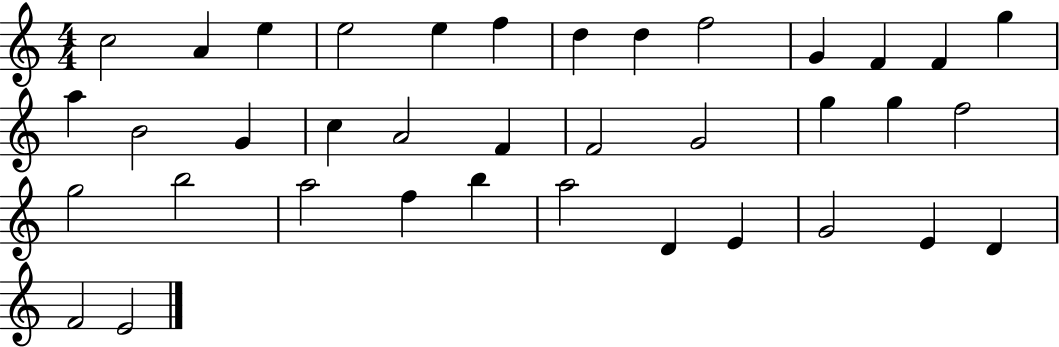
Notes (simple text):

C5/h A4/q E5/q E5/h E5/q F5/q D5/q D5/q F5/h G4/q F4/q F4/q G5/q A5/q B4/h G4/q C5/q A4/h F4/q F4/h G4/h G5/q G5/q F5/h G5/h B5/h A5/h F5/q B5/q A5/h D4/q E4/q G4/h E4/q D4/q F4/h E4/h